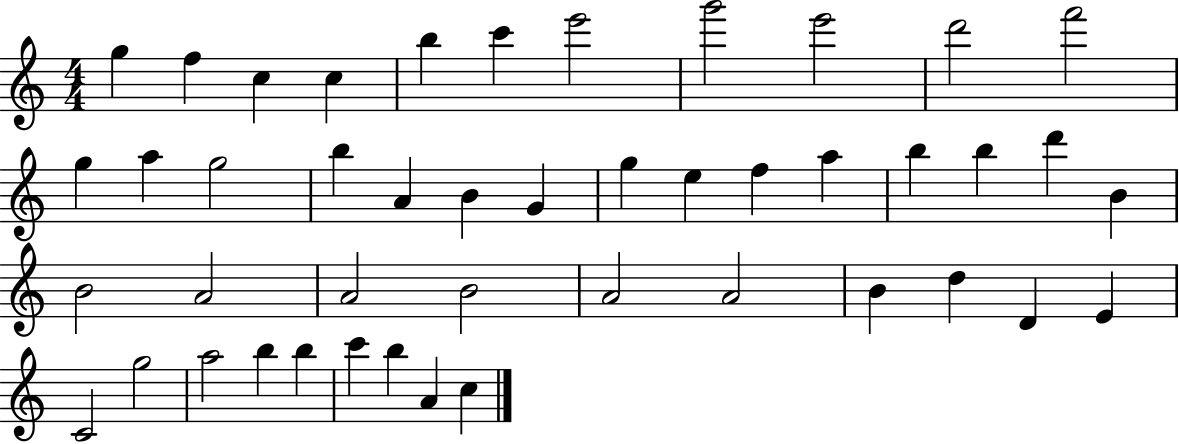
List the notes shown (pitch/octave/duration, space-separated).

G5/q F5/q C5/q C5/q B5/q C6/q E6/h G6/h E6/h D6/h F6/h G5/q A5/q G5/h B5/q A4/q B4/q G4/q G5/q E5/q F5/q A5/q B5/q B5/q D6/q B4/q B4/h A4/h A4/h B4/h A4/h A4/h B4/q D5/q D4/q E4/q C4/h G5/h A5/h B5/q B5/q C6/q B5/q A4/q C5/q